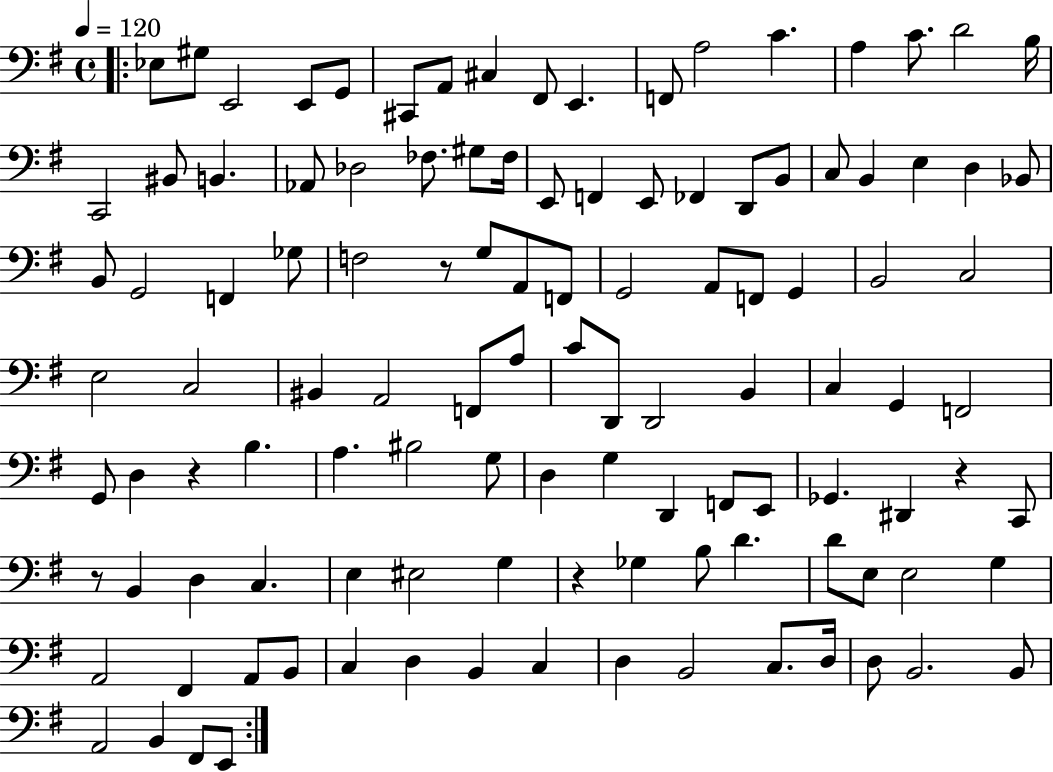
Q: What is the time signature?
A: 4/4